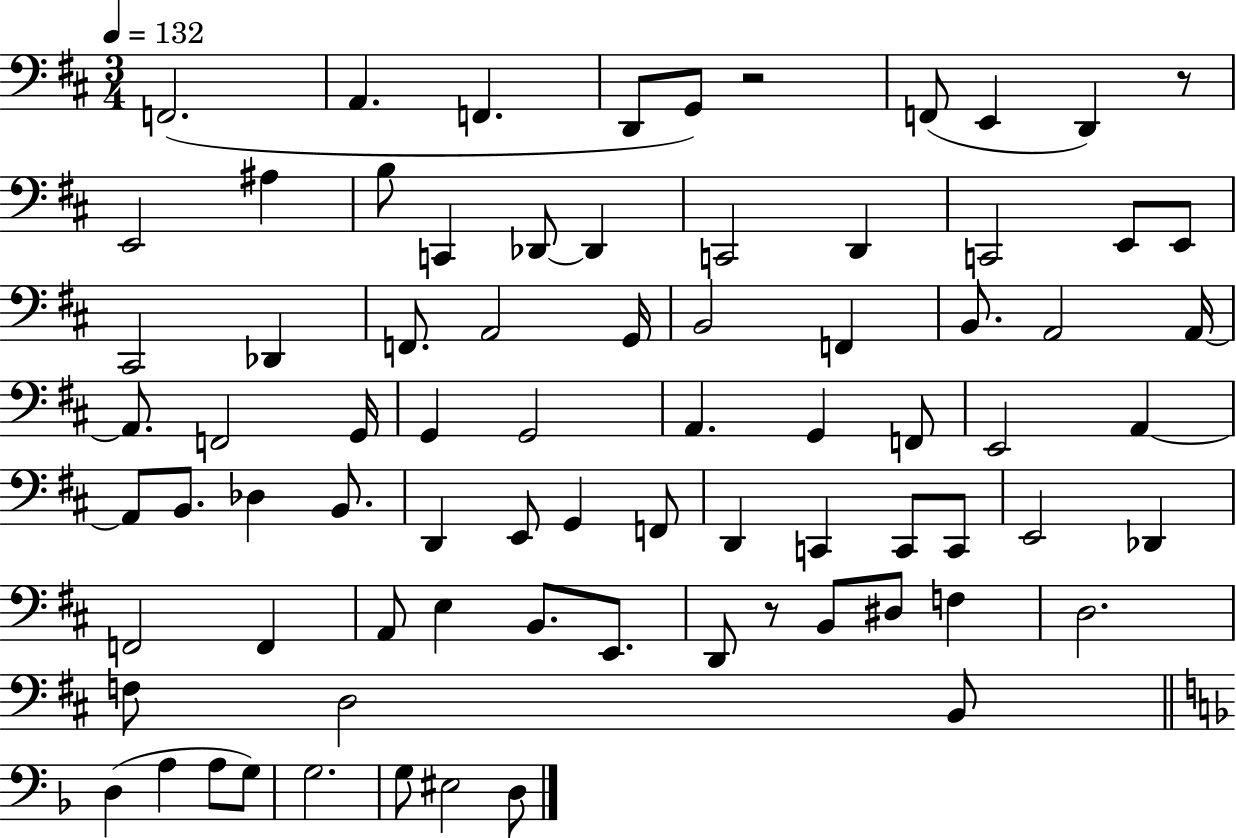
{
  \clef bass
  \numericTimeSignature
  \time 3/4
  \key d \major
  \tempo 4 = 132
  f,2.( | a,4. f,4. | d,8 g,8) r2 | f,8( e,4 d,4) r8 | \break e,2 ais4 | b8 c,4 des,8~ des,4 | c,2 d,4 | c,2 e,8 e,8 | \break cis,2 des,4 | f,8. a,2 g,16 | b,2 f,4 | b,8. a,2 a,16~ | \break a,8. f,2 g,16 | g,4 g,2 | a,4. g,4 f,8 | e,2 a,4~ | \break a,8 b,8. des4 b,8. | d,4 e,8 g,4 f,8 | d,4 c,4 c,8 c,8 | e,2 des,4 | \break f,2 f,4 | a,8 e4 b,8. e,8. | d,8 r8 b,8 dis8 f4 | d2. | \break f8 d2 b,8 | \bar "||" \break \key f \major d4( a4 a8 g8) | g2. | g8 eis2 d8 | \bar "|."
}